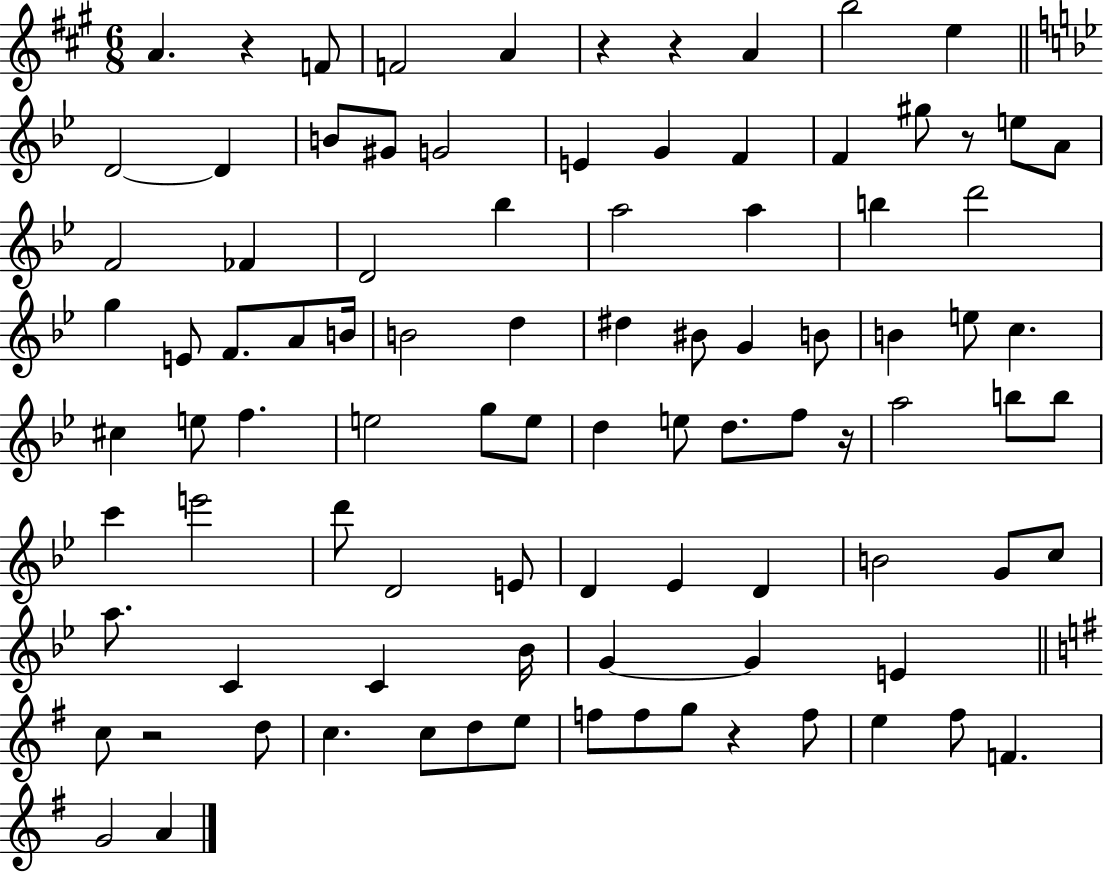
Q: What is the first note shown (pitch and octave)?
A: A4